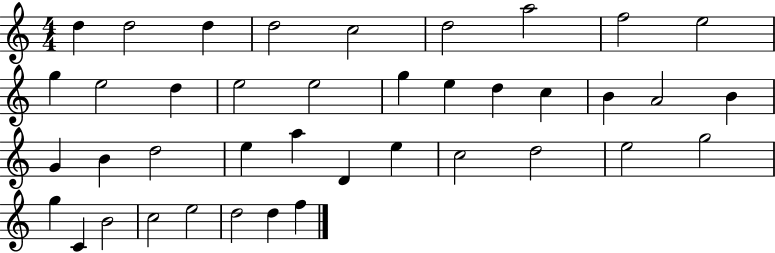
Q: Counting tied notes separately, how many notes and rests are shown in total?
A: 40